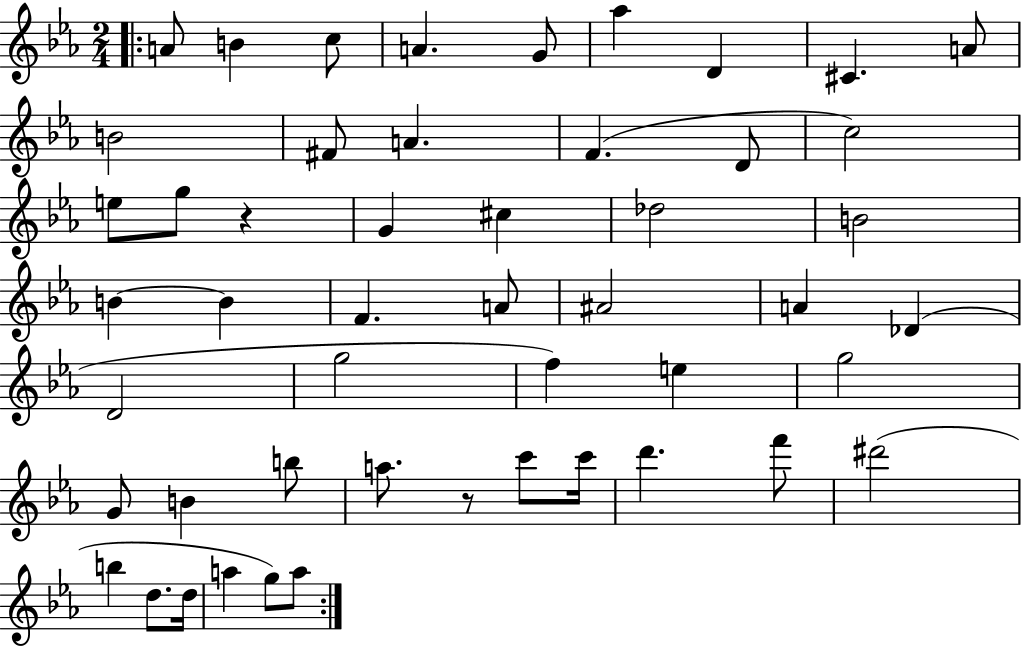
A4/e B4/q C5/e A4/q. G4/e Ab5/q D4/q C#4/q. A4/e B4/h F#4/e A4/q. F4/q. D4/e C5/h E5/e G5/e R/q G4/q C#5/q Db5/h B4/h B4/q B4/q F4/q. A4/e A#4/h A4/q Db4/q D4/h G5/h F5/q E5/q G5/h G4/e B4/q B5/e A5/e. R/e C6/e C6/s D6/q. F6/e D#6/h B5/q D5/e. D5/s A5/q G5/e A5/e